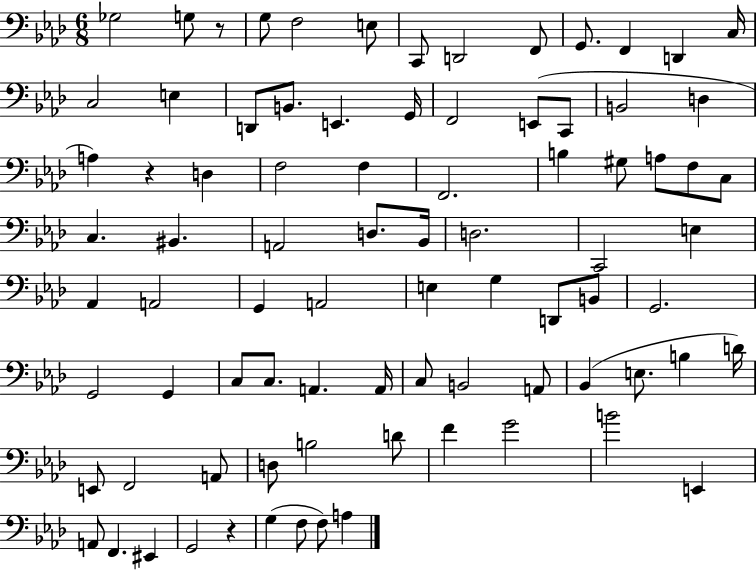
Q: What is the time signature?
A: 6/8